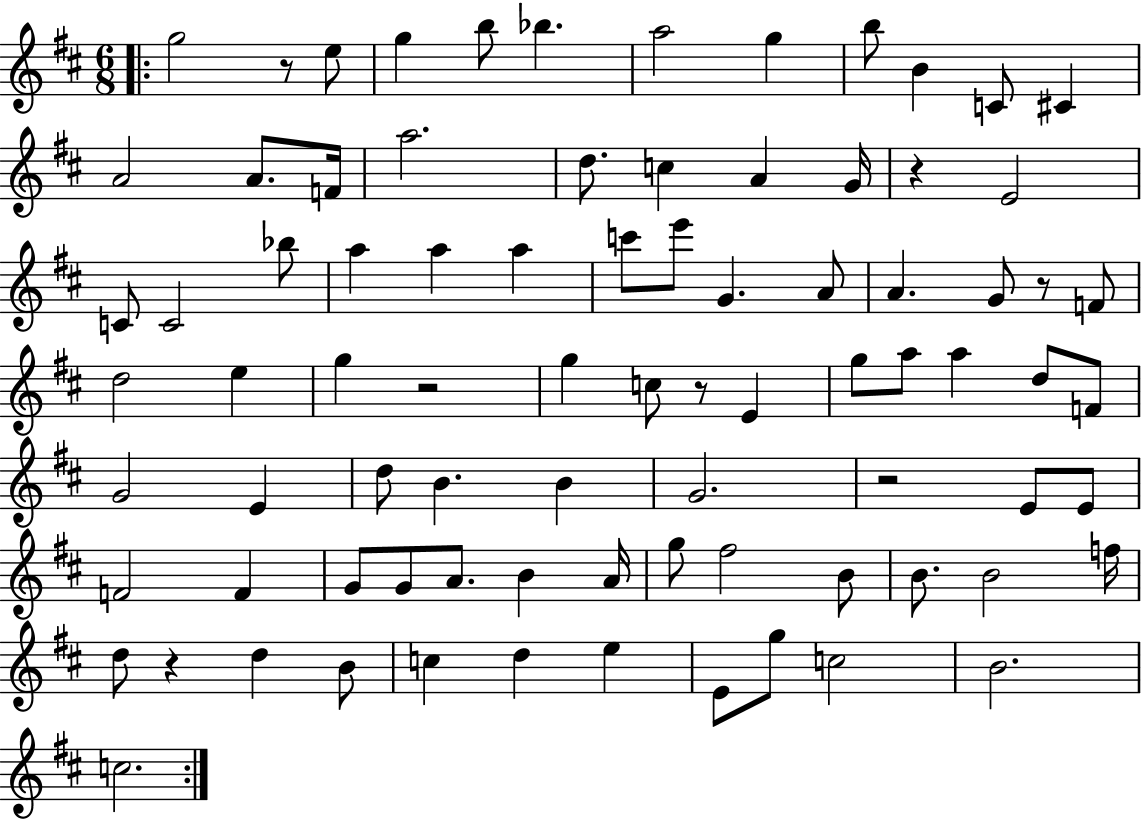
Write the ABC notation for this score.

X:1
T:
M:6/8
L:1/8
K:D
|: g4 z e | g2 b _b3 | a4 g2 | b B2 =C ^C2 |
A4 A3/2 =F/2 | a6 | d3/2 =c2 A2 G/2 | z2 E4 |
=C =C4 _b | a2 a2 a2 | =c' e' G3 A | A3 G z =F |
d4 e2 | g2 z4 | g2 =c z E2 | g a a2 d =F |
G4 E2 | d B3 B2 | G6 | z4 E E |
=F4 =F2 | G G A3/2 B2 A/2 | g f4 B | B3/2 B4 =f/2 |
d z2 d2 B | =c2 d2 e2 | E g =c4 | B6 |
=c6 :|